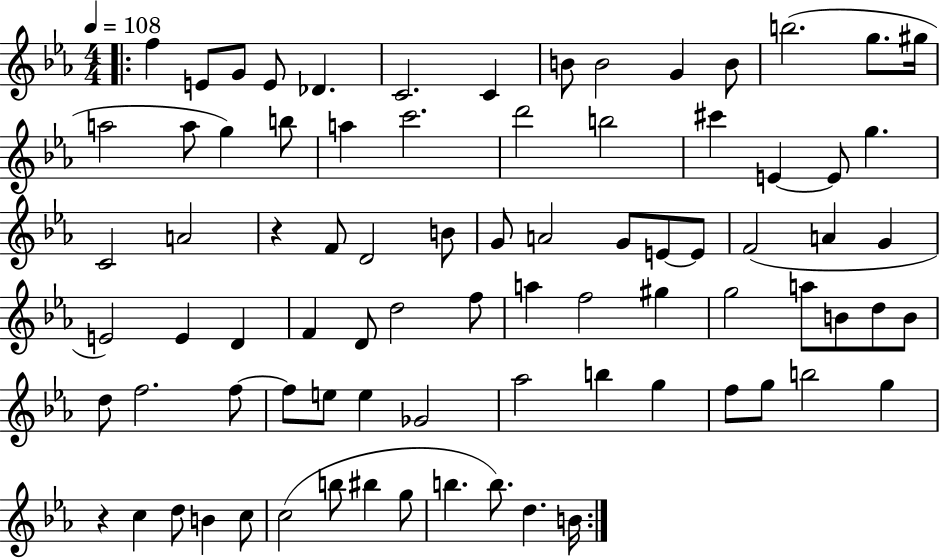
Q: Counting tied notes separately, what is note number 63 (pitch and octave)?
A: B5